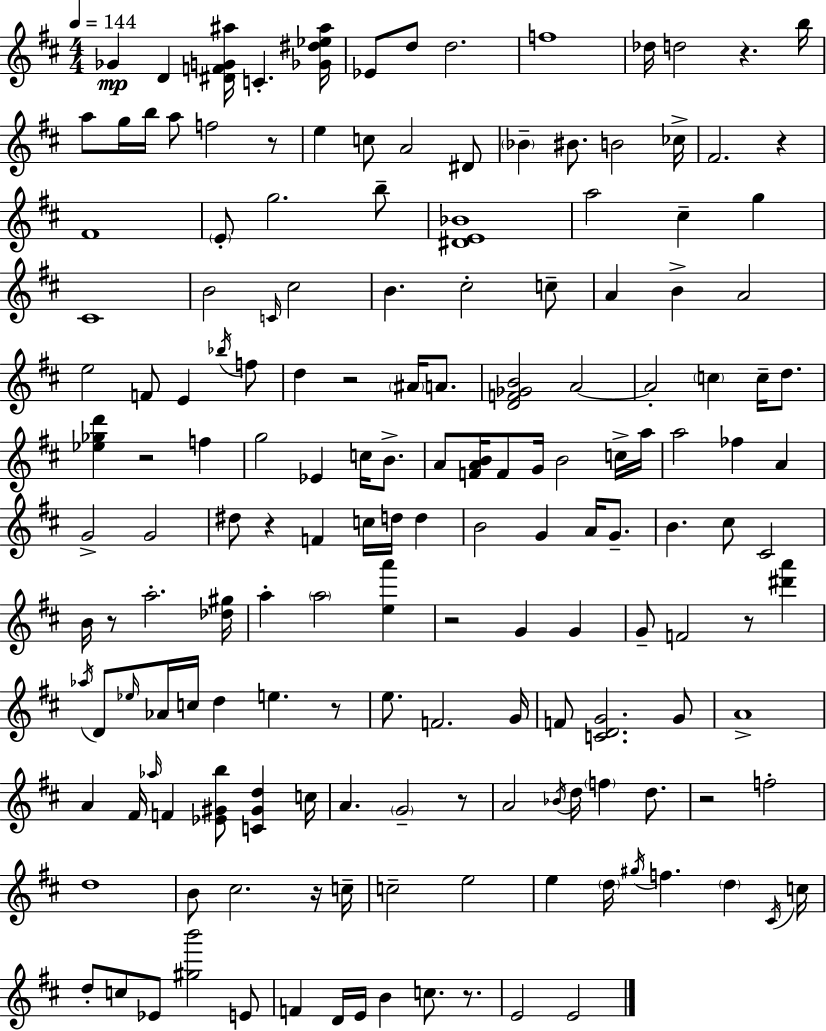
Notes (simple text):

Gb4/q D4/q [D#4,F4,G4,A#5]/s C4/q. [Gb4,D#5,Eb5,A#5]/s Eb4/e D5/e D5/h. F5/w Db5/s D5/h R/q. B5/s A5/e G5/s B5/s A5/e F5/h R/e E5/q C5/e A4/h D#4/e Bb4/q B#4/e. B4/h Cb5/s F#4/h. R/q F#4/w E4/e G5/h. B5/e [D#4,E4,Bb4]/w A5/h C#5/q G5/q C#4/w B4/h {C4/s} C#5/h B4/q. C#5/h C5/e A4/q B4/q A4/h E5/h F4/e E4/q {Bb5/s} F5/e D5/q R/h A#4/s A4/e. [D4,F4,Gb4,B4]/h A4/h A4/h C5/q C5/s D5/e. [Eb5,Gb5,D6]/q R/h F5/q G5/h Eb4/q C5/s B4/e. A4/e [F4,A4,B4]/s F4/e G4/s B4/h C5/s A5/s A5/h Fb5/q A4/q G4/h G4/h D#5/e R/q F4/q C5/s D5/s D5/q B4/h G4/q A4/s G4/e. B4/q. C#5/e C#4/h B4/s R/e A5/h. [Db5,G#5]/s A5/q A5/h [E5,A6]/q R/h G4/q G4/q G4/e F4/h R/e [D#6,A6]/q {Ab5/s} D4/e {Eb5/s} Ab4/s C5/s D5/q E5/q. R/e E5/e. F4/h. G4/s F4/e [C4,D4,G4]/h. G4/e A4/w A4/q F#4/s {Ab5/s} F4/q [Eb4,G#4,B5]/e [C4,G#4,D5]/q C5/s A4/q. G4/h R/e A4/h {Bb4/s} D5/s F5/q D5/e. R/h F5/h D5/w B4/e C#5/h. R/s C5/s C5/h E5/h E5/q D5/s {G#5/s} F5/q. D5/q {C#4/s} C5/s D5/e C5/e Eb4/e [G#5,B6]/h E4/e F4/q D4/s E4/s B4/q C5/e. R/e. E4/h E4/h